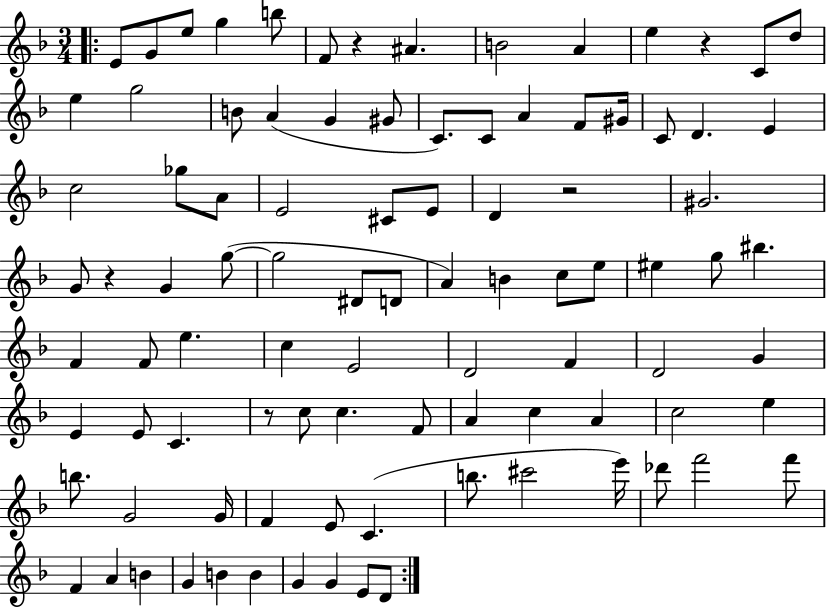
E4/e G4/e E5/e G5/q B5/e F4/e R/q A#4/q. B4/h A4/q E5/q R/q C4/e D5/e E5/q G5/h B4/e A4/q G4/q G#4/e C4/e. C4/e A4/q F4/e G#4/s C4/e D4/q. E4/q C5/h Gb5/e A4/e E4/h C#4/e E4/e D4/q R/h G#4/h. G4/e R/q G4/q G5/e G5/h D#4/e D4/e A4/q B4/q C5/e E5/e E#5/q G5/e B#5/q. F4/q F4/e E5/q. C5/q E4/h D4/h F4/q D4/h G4/q E4/q E4/e C4/q. R/e C5/e C5/q. F4/e A4/q C5/q A4/q C5/h E5/q B5/e. G4/h G4/s F4/q E4/e C4/q. B5/e. C#6/h E6/s Db6/e F6/h F6/e F4/q A4/q B4/q G4/q B4/q B4/q G4/q G4/q E4/e D4/e